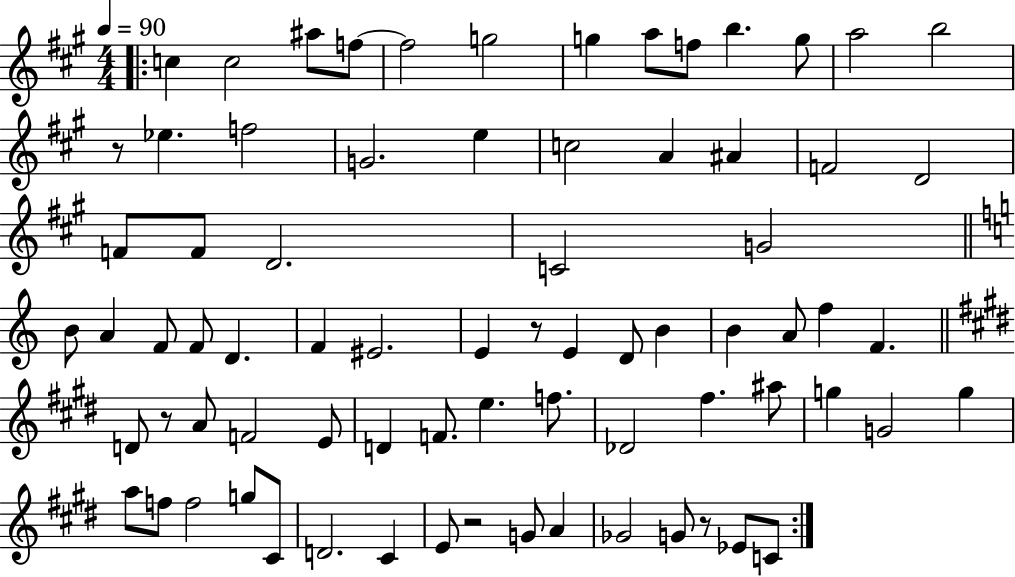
X:1
T:
M:4/4
L:1/8
Q:1/4=90
K:A
|: =c2 =c4 ^a =f- | =f4 =g4 | =g2 a =f b3 =g | a4 b4 |
z _e3 =f4 | =G6 e2 | =c4 A2 ^A2 | =F4 D4 |
=F =F D6 | =C4 =G4 ||
K:C
B A2 F F D3 | F2 ^E6 | E2 z E2 D B2 | B2 A f2 F3 ||
K:E
=D z A =F4 E | =D2 =F3/2 e3 =f3/2 | _D4 f3 ^a | =g2 =G4 =g2 |
a =f =f4 =g C | =D6 C2 | E z4 =G A2 | _G4 =G z _E =C :|